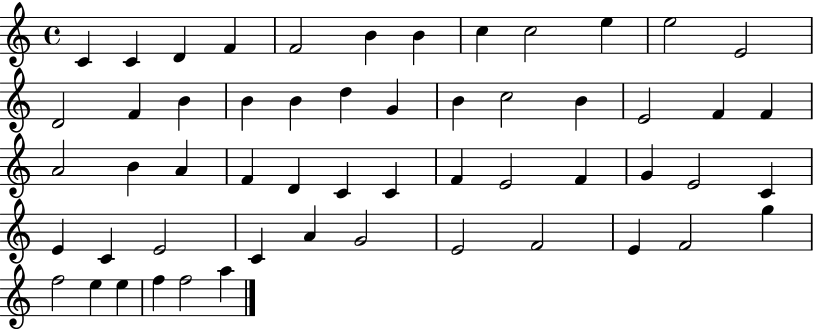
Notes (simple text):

C4/q C4/q D4/q F4/q F4/h B4/q B4/q C5/q C5/h E5/q E5/h E4/h D4/h F4/q B4/q B4/q B4/q D5/q G4/q B4/q C5/h B4/q E4/h F4/q F4/q A4/h B4/q A4/q F4/q D4/q C4/q C4/q F4/q E4/h F4/q G4/q E4/h C4/q E4/q C4/q E4/h C4/q A4/q G4/h E4/h F4/h E4/q F4/h G5/q F5/h E5/q E5/q F5/q F5/h A5/q